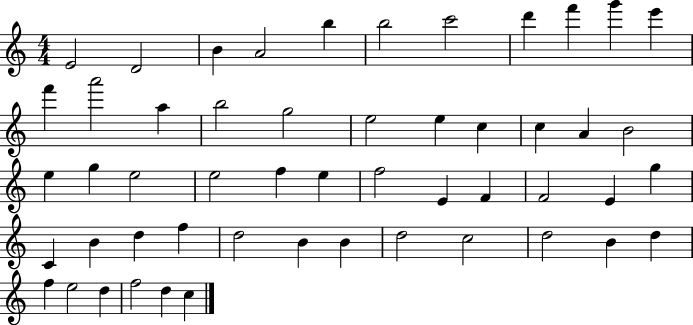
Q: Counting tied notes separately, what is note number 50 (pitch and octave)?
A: F5